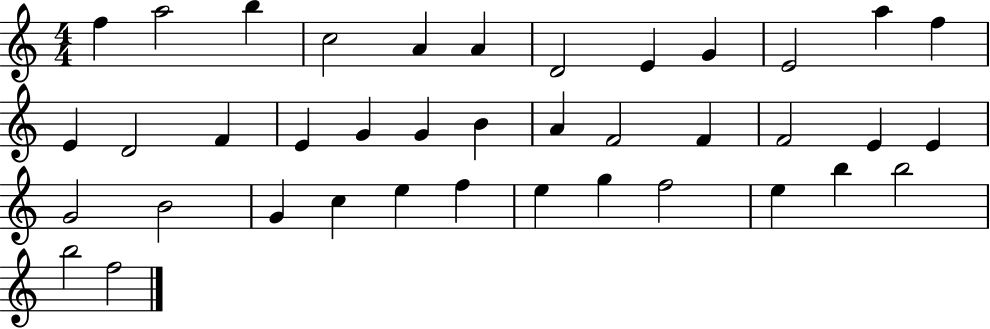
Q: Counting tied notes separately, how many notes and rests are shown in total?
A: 39